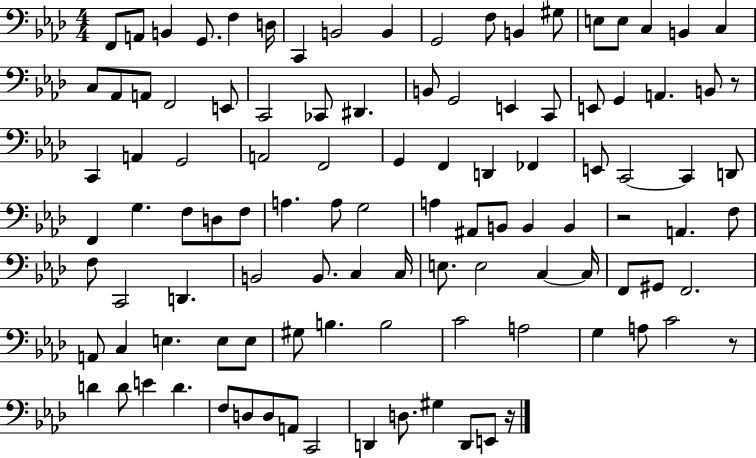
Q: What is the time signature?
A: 4/4